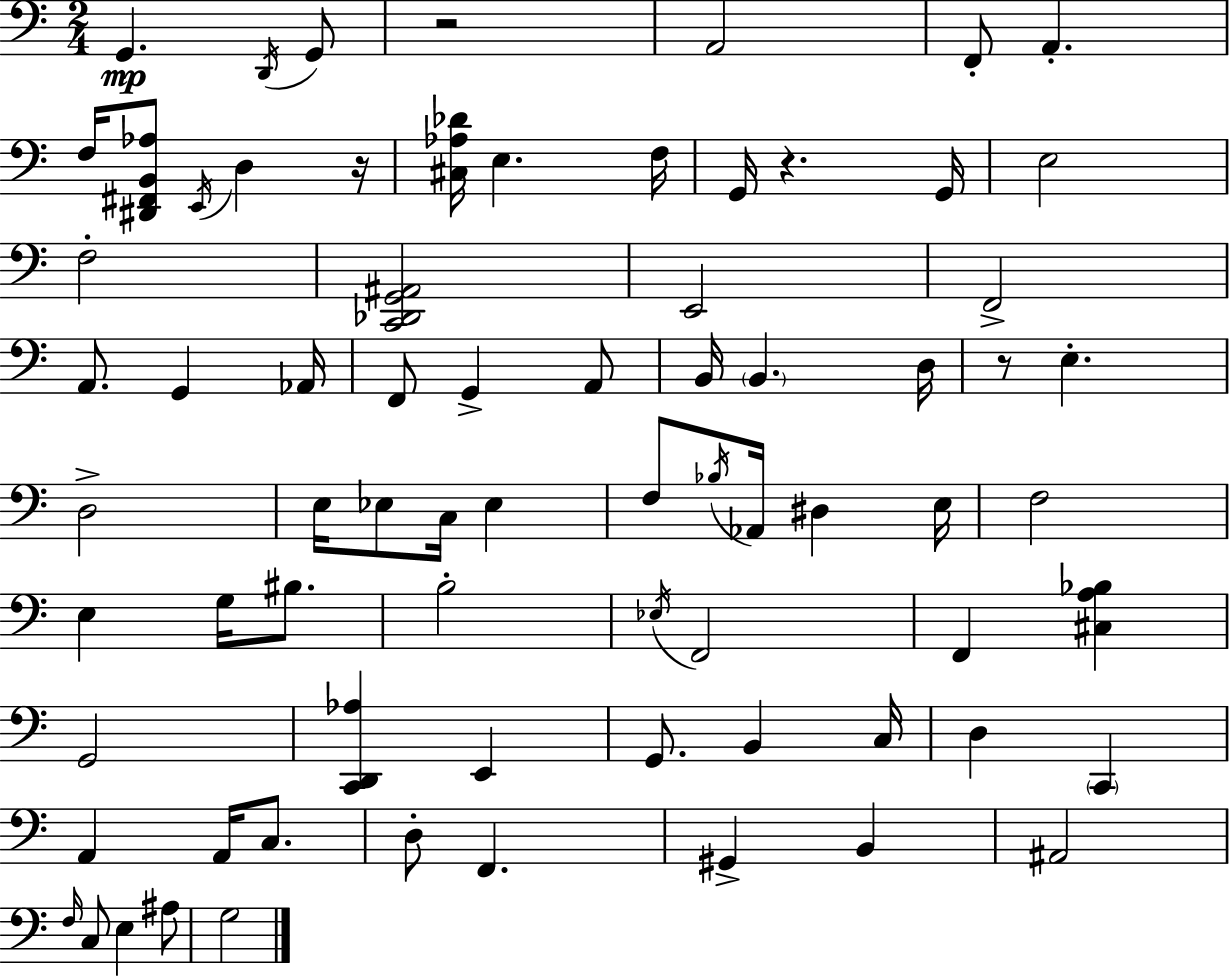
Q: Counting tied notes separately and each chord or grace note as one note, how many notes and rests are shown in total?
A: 74